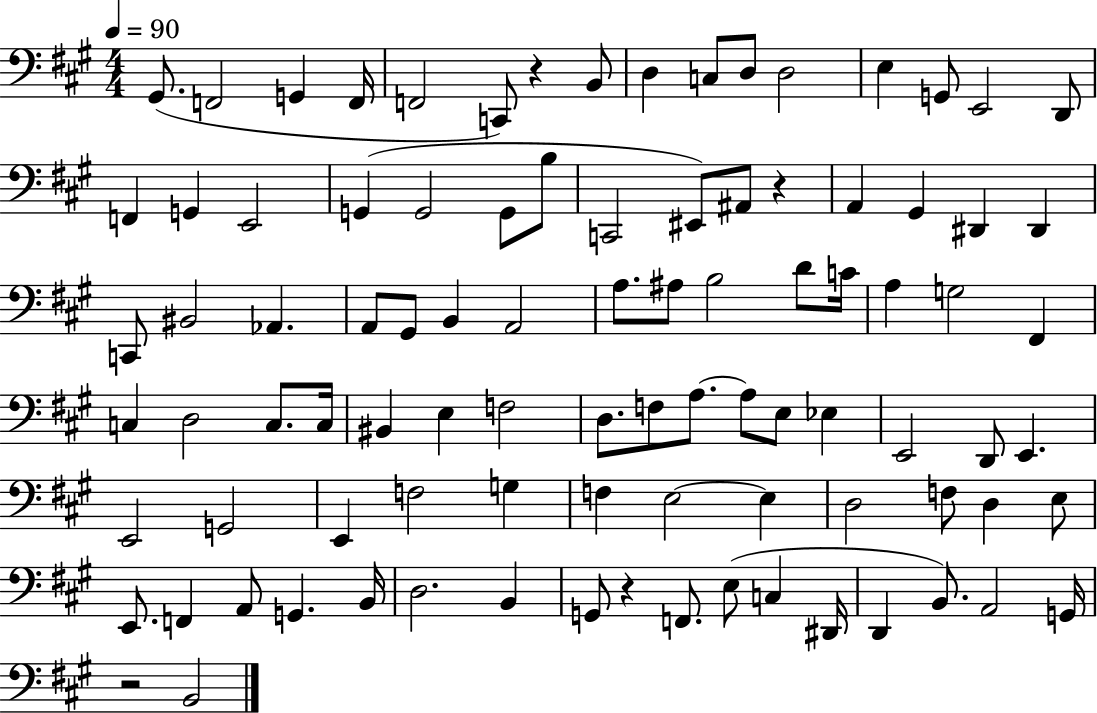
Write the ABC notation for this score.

X:1
T:
M:4/4
L:1/8
Q:1/4=90
K:A clef=bass
(G,,3/2 =F,,4 =G,,2 =F,,/2 | =F,,4 =C,,) z2 B,, | D,2 =C, D, D,4 | E,2 =G,, E,,4 D,, |
=F,,2 =G,,2 E,,4 | (=G,,2 =G,,4 =G,, B, | =C,,4 ^E,,) ^A,, z2 | A,,2 G,,2 ^D,,2 ^D,,2 |
=C,, ^B,,4 _A,,3 | A,, G,, B,,2 A,,4 | A,3/2 ^A, B,4 D =C/2 | A,2 =G,4 F,,2 |
=C,2 D,4 =C,3/2 =C,/2 | ^B,,2 E,2 =F,4 | D,3/2 =F, A,3/2- A, E, _E,2 | E,,4 D,, E,,3 |
E,,4 =G,,4 | E,,2 =F,4 =G,2 | =F,2 E,4- E,2 | D,4 =F, D,2 E, |
E,,3/2 =F,,2 A,, =G,,3 B,,/2 | D,6 B,,2 | =G,, z2 =F,,3/2 (E, =C,2 ^D,,/2 | D,,2 B,,3/2) A,,4 =G,,/2 |
z4 B,,4 |]